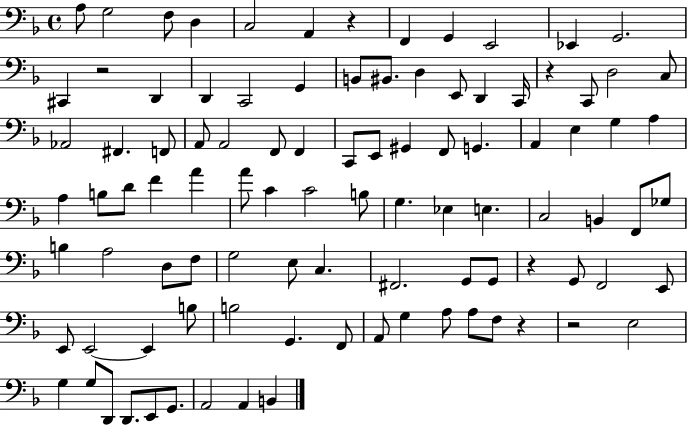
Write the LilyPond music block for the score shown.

{
  \clef bass
  \time 4/4
  \defaultTimeSignature
  \key f \major
  a8 g2 f8 d4 | c2 a,4 r4 | f,4 g,4 e,2 | ees,4 g,2. | \break cis,4 r2 d,4 | d,4 c,2 g,4 | b,8 bis,8. d4 e,8 d,4 c,16 | r4 c,8 d2 c8 | \break aes,2 fis,4. f,8 | a,8 a,2 f,8 f,4 | c,8 e,8 gis,4 f,8 g,4. | a,4 e4 g4 a4 | \break a4 b8 d'8 f'4 a'4 | a'8 c'4 c'2 b8 | g4. ees4 e4. | c2 b,4 f,8 ges8 | \break b4 a2 d8 f8 | g2 e8 c4. | fis,2. g,8 g,8 | r4 g,8 f,2 e,8 | \break e,8 e,2~ e,4 b8 | b2 g,4. f,8 | a,8 g4 a8 a8 f8 r4 | r2 e2 | \break g4 g8 d,8 d,8. e,8 g,8. | a,2 a,4 b,4 | \bar "|."
}